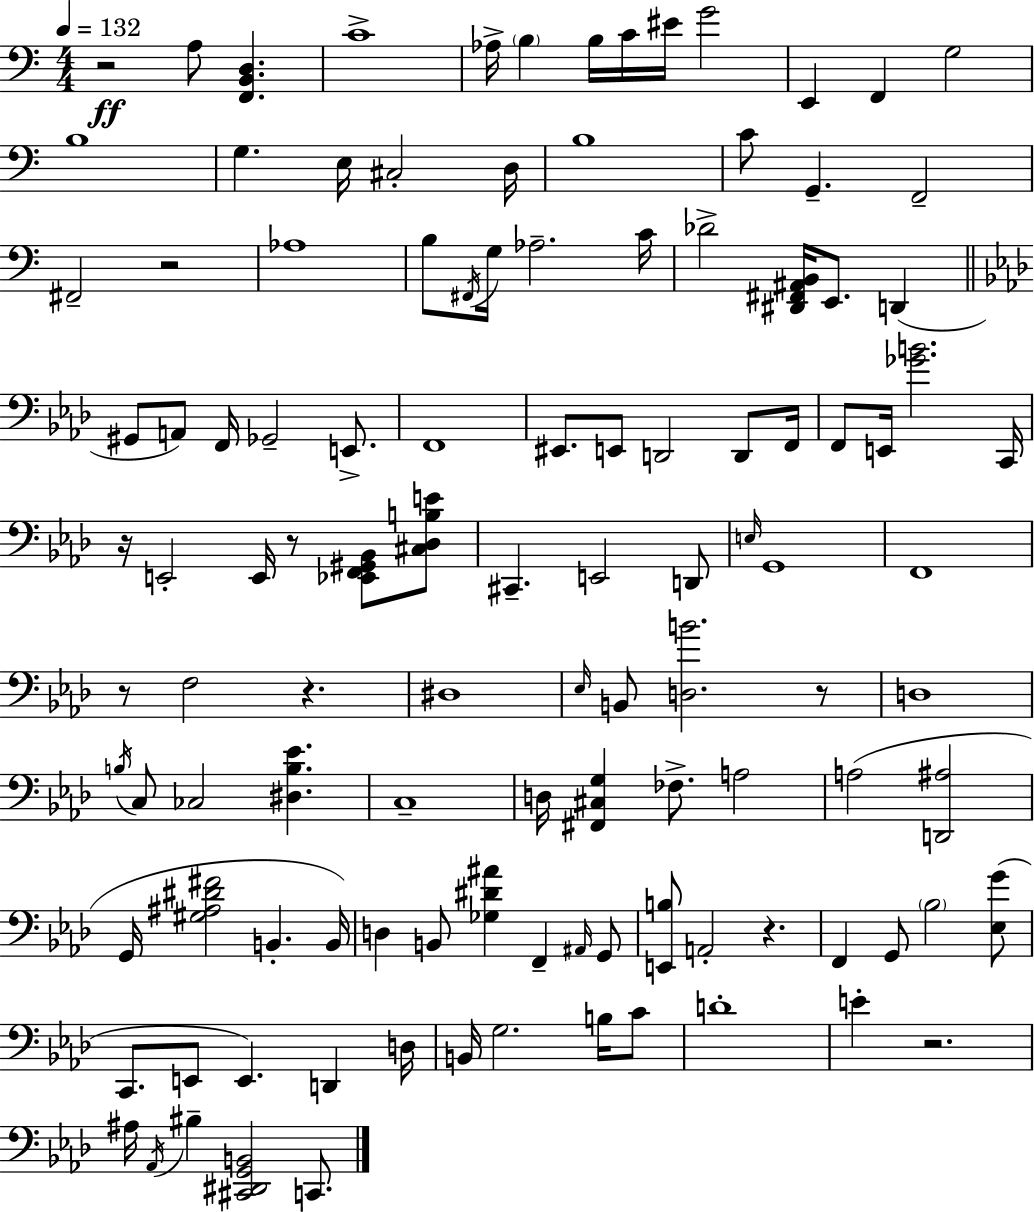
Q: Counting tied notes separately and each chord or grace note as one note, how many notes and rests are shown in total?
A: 115